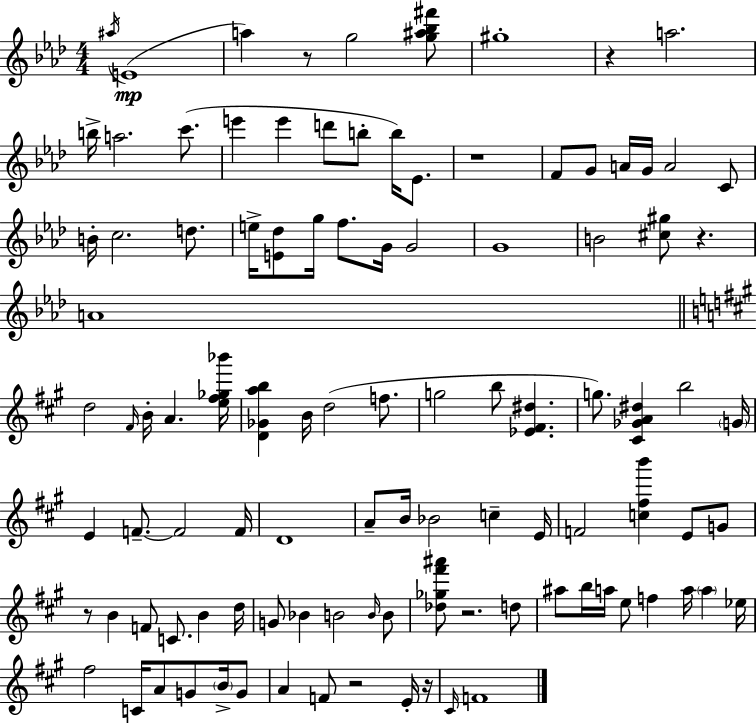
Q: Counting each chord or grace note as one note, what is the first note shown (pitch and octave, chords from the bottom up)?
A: A#5